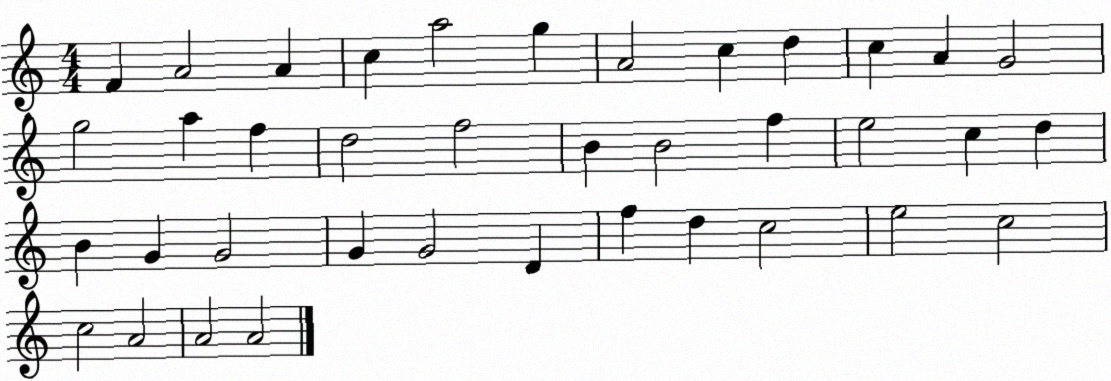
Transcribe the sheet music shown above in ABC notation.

X:1
T:
M:4/4
L:1/8
K:C
F2 A4 A2 | c2 a4 g2 | A4 c2 d2 | c2 A2 G4 |
g4 a2 f2 | d4 f4 | B2 B4 f2 | e4 c2 d2 |
B2 G2 G4 | G2 G4 D2 | f2 d2 c4 | e4 c4 |
c4 A4 | A4 A4 |]